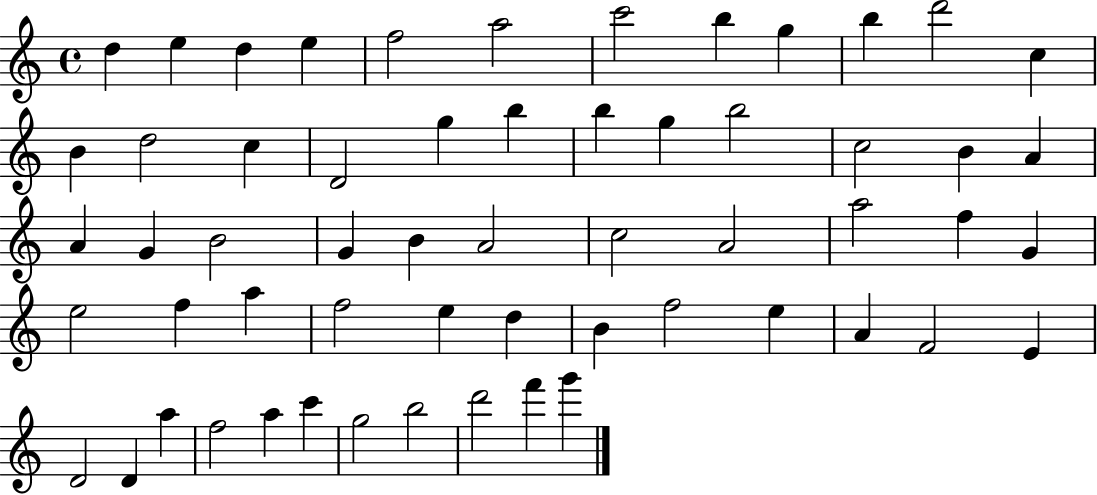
{
  \clef treble
  \time 4/4
  \defaultTimeSignature
  \key c \major
  d''4 e''4 d''4 e''4 | f''2 a''2 | c'''2 b''4 g''4 | b''4 d'''2 c''4 | \break b'4 d''2 c''4 | d'2 g''4 b''4 | b''4 g''4 b''2 | c''2 b'4 a'4 | \break a'4 g'4 b'2 | g'4 b'4 a'2 | c''2 a'2 | a''2 f''4 g'4 | \break e''2 f''4 a''4 | f''2 e''4 d''4 | b'4 f''2 e''4 | a'4 f'2 e'4 | \break d'2 d'4 a''4 | f''2 a''4 c'''4 | g''2 b''2 | d'''2 f'''4 g'''4 | \break \bar "|."
}